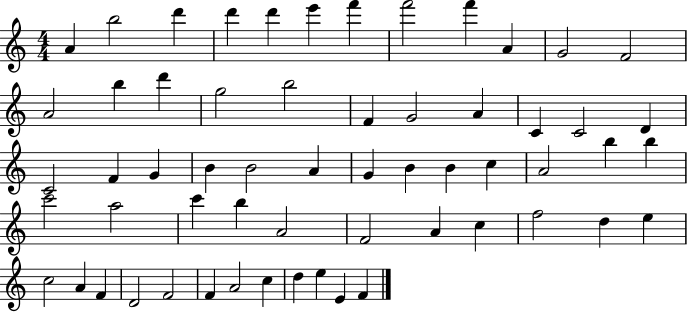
A4/q B5/h D6/q D6/q D6/q E6/q F6/q F6/h F6/q A4/q G4/h F4/h A4/h B5/q D6/q G5/h B5/h F4/q G4/h A4/q C4/q C4/h D4/q C4/h F4/q G4/q B4/q B4/h A4/q G4/q B4/q B4/q C5/q A4/h B5/q B5/q C6/h A5/h C6/q B5/q A4/h F4/h A4/q C5/q F5/h D5/q E5/q C5/h A4/q F4/q D4/h F4/h F4/q A4/h C5/q D5/q E5/q E4/q F4/q